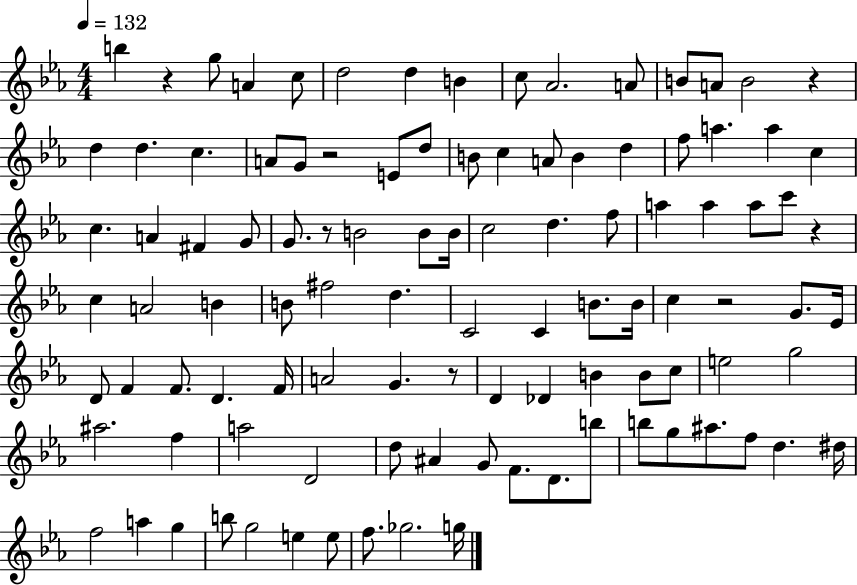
X:1
T:
M:4/4
L:1/8
Q:1/4=132
K:Eb
=b2 z2 g =A2 c | d4 d2 =B2 | c A6 =A | =B =A =B4 z2 |
d2 d3 c3 | =A G z4 =E d | =B c2 =A =B2 d2 | f =a3 =a2 c2 |
c3 =A2 ^F2 G | G3/2 z =B4 =B =B/2 | c4 d3 f | =a2 =a2 =a c' z2 |
c2 =A4 =B2 | =B ^f4 d3 | C4 C2 =B3/2 =B/2 | c2 z4 G3/2 E/2 |
D F2 F3/2 D3 F/2 | =A4 G3 z | D2 _D2 =B2 =B c | =e4 g4 |
^a6 f2 | =a4 D4 | d ^A2 G F3/2 D3/2 =b | =b g ^a3/2 f d3 ^d/2 |
f4 =a2 g2 | =b g4 =e2 =e | f3/2 _g6 =g/2 |]